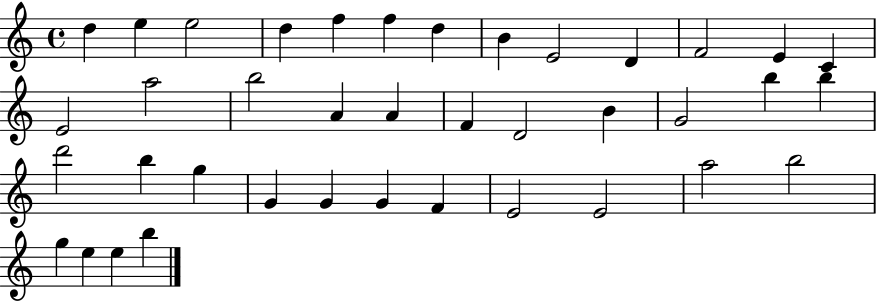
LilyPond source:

{
  \clef treble
  \time 4/4
  \defaultTimeSignature
  \key c \major
  d''4 e''4 e''2 | d''4 f''4 f''4 d''4 | b'4 e'2 d'4 | f'2 e'4 c'4 | \break e'2 a''2 | b''2 a'4 a'4 | f'4 d'2 b'4 | g'2 b''4 b''4 | \break d'''2 b''4 g''4 | g'4 g'4 g'4 f'4 | e'2 e'2 | a''2 b''2 | \break g''4 e''4 e''4 b''4 | \bar "|."
}